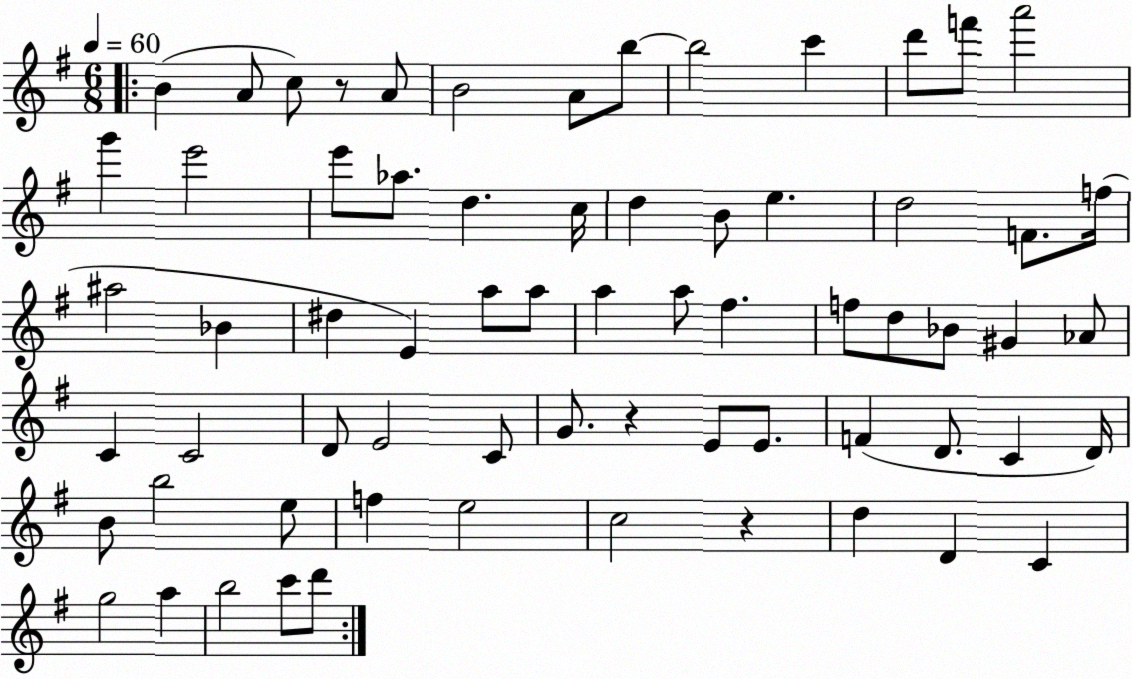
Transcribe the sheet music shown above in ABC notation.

X:1
T:
M:6/8
L:1/8
Q:1/4=60
K:G
|: (B2 A c) z A | B4 A b- | b4 c'2 | d' =f' a'4 |
g'2 e'4 | e' _a3/2 d3 c/2 | d2 B e3 | d4 =F3/2 (=f/2 |
^a4 _B2 | ^d2 E2) a a | a2 a f3 | =f d _B ^G2 _A |
C2 C4 | D E4 C | G3/2 z2 E E3/2 | (=F2 D3/2 C2 D/2) |
B b4 e | =f2 e4 | c4 z2 | d2 D2 C2 |
g4 a2 | b4 c' d' :|